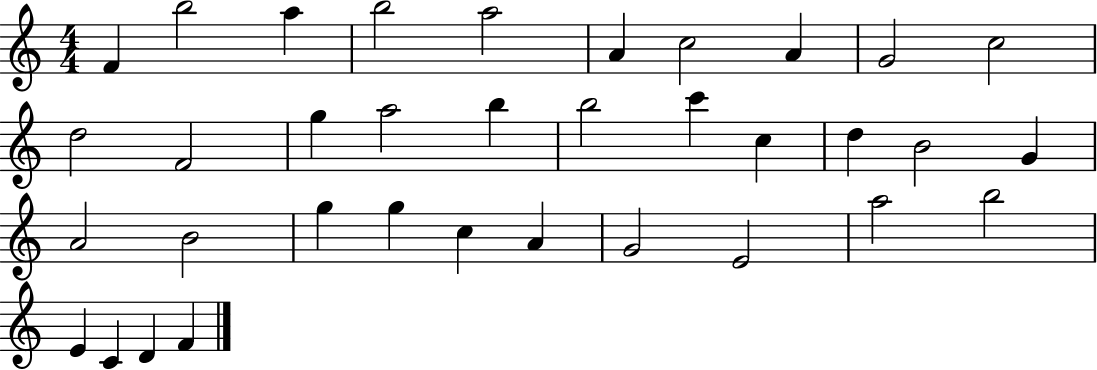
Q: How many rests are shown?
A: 0